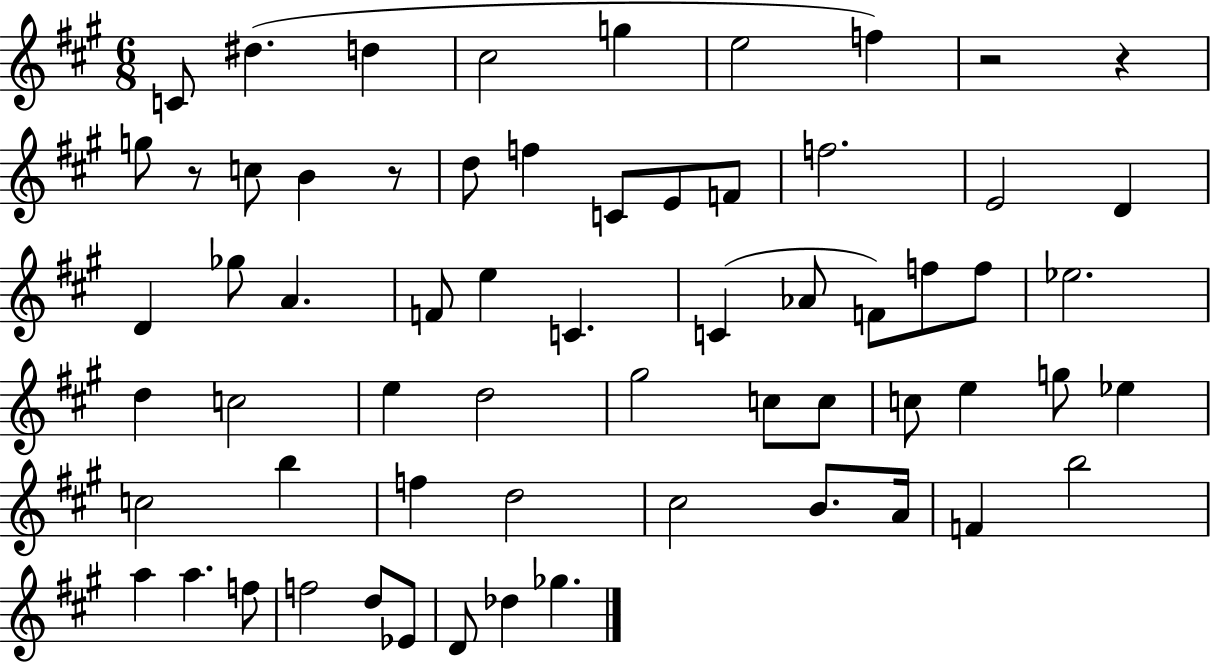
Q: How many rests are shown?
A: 4